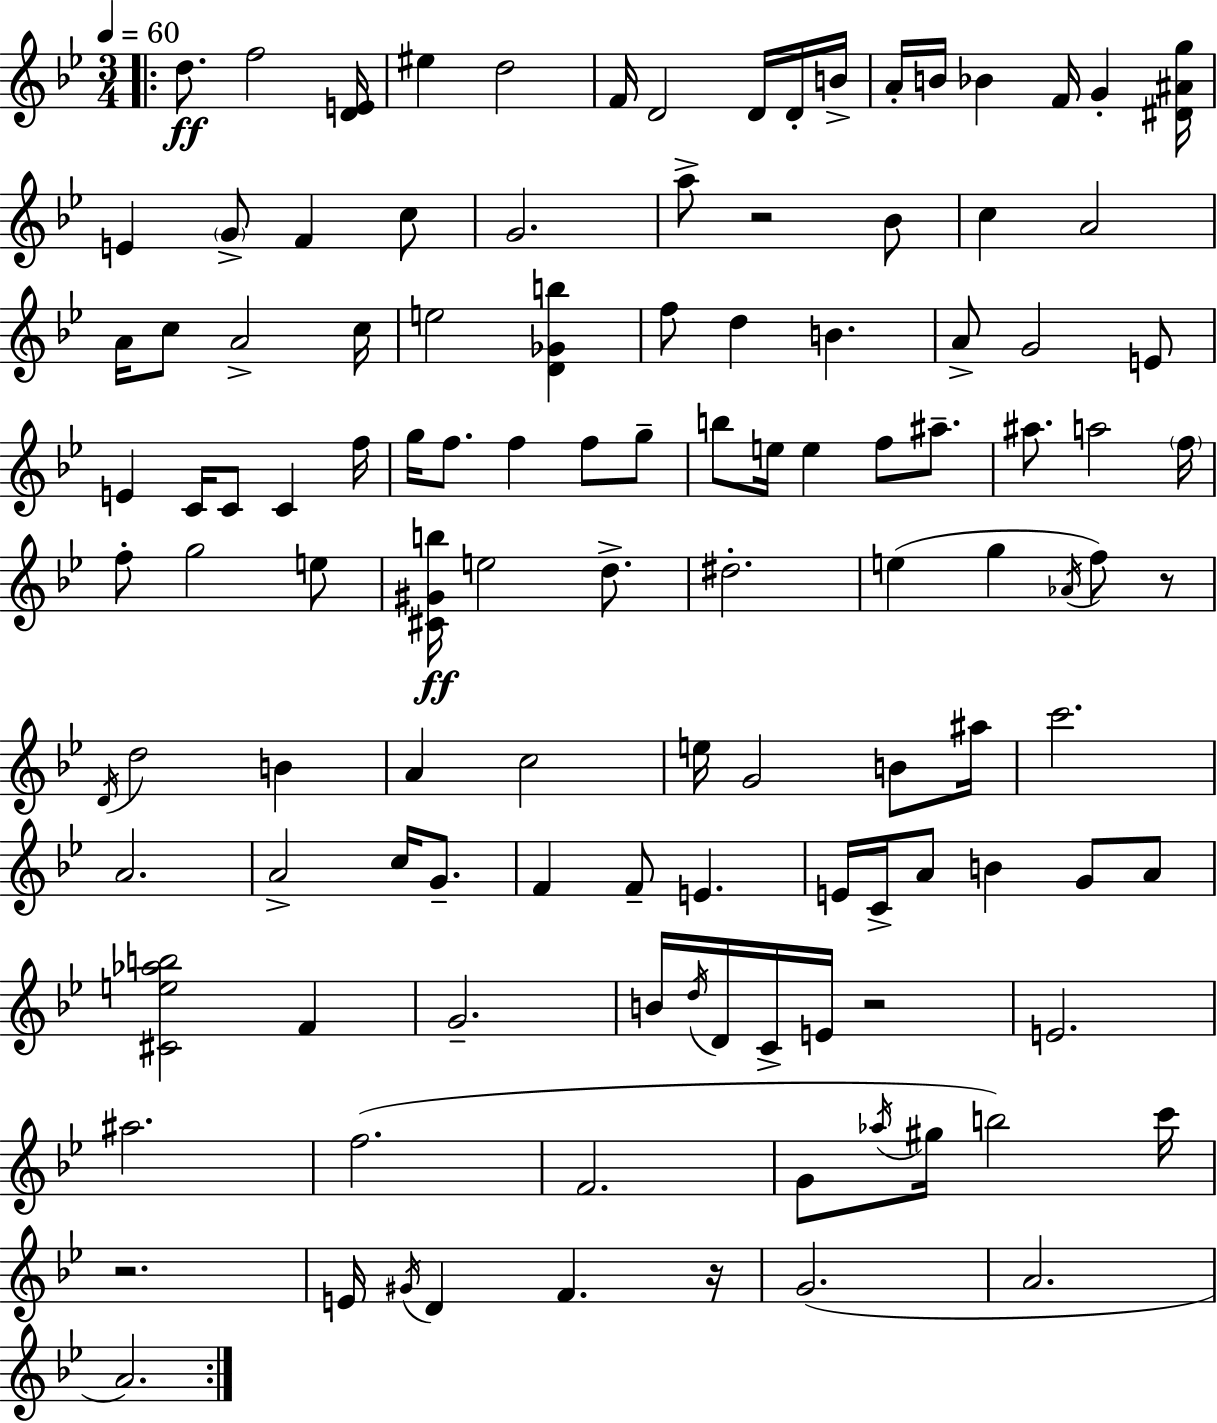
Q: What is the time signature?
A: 3/4